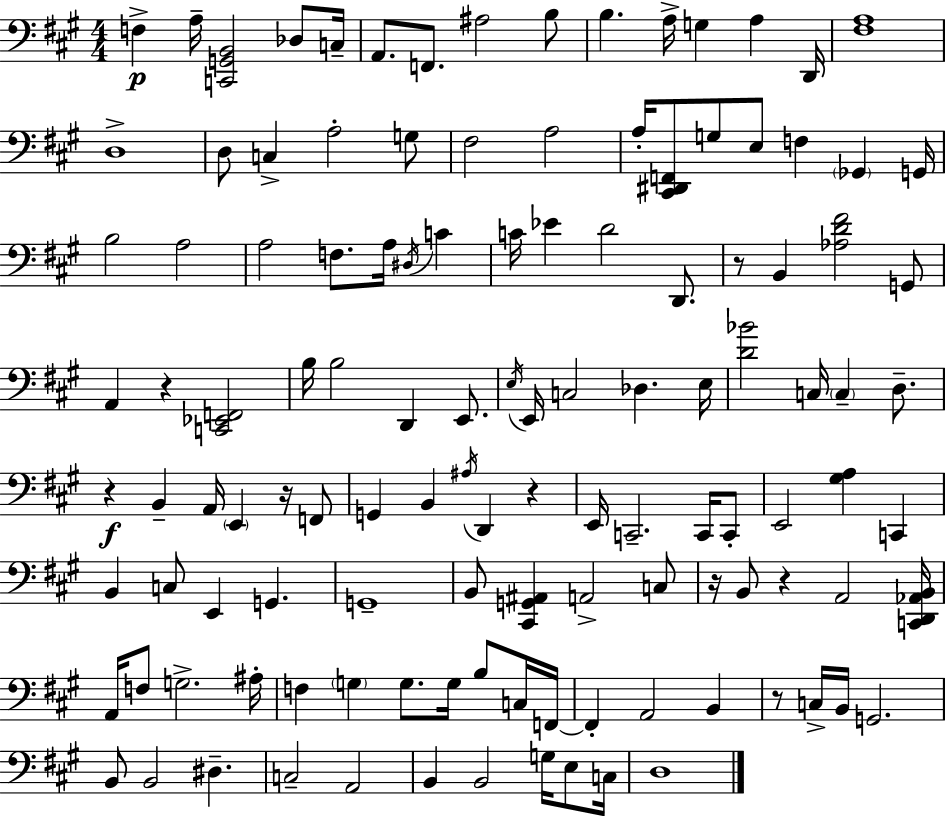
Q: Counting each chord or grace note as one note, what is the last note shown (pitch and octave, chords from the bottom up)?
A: D3